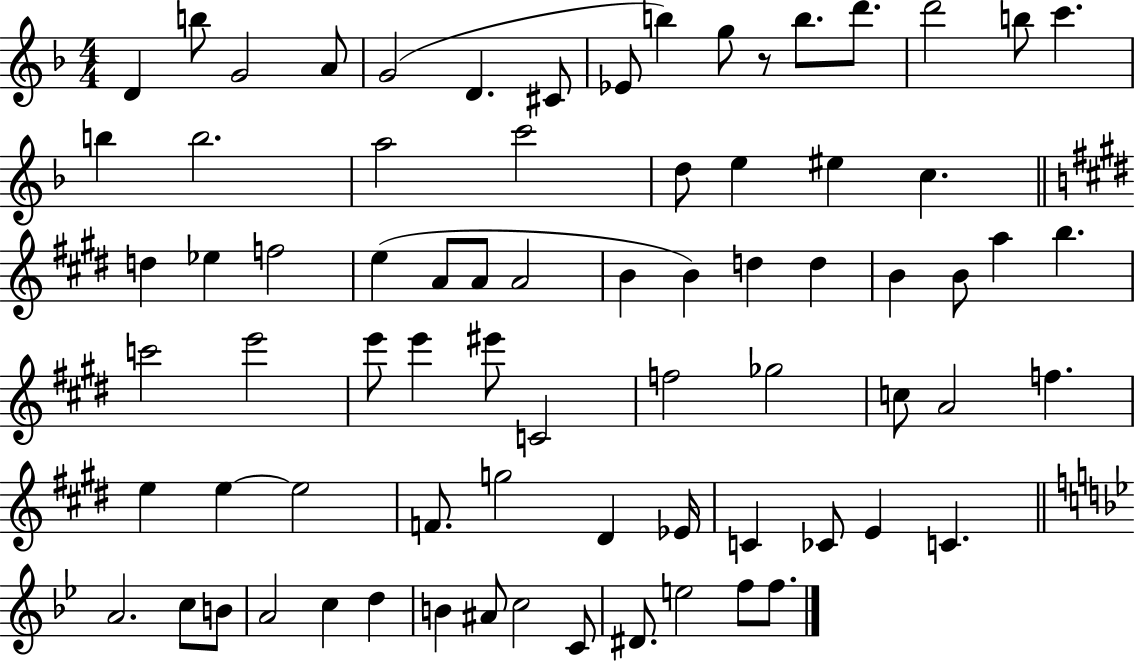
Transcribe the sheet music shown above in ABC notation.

X:1
T:
M:4/4
L:1/8
K:F
D2 =b G4 A | (G4 D3 ^C | _E =b2) g z =b3/2 d'3/2 | d'4 =b c'3 |
=b2 =b6 | a4 c'4 | d e2 ^e2 c3 ||
K:E
=d2 _e2 =f4 | (e2 A A A4 | B2 B2) =d2 =d2 | B2 B a2 b3 |
=c'4 e'4 | e' e'2 ^e' =C4 | =f4 _g4 | =c A4 =f3 |
e2 e2- e4 | =F3/2 =g4 D2 _E/2 | =C2 _C E2 =C3 ||
K:Gm
A6 c =B | A4 c2 d2 | =B2 ^A c4 C | ^D3/2 =e4 f f3/2 |]